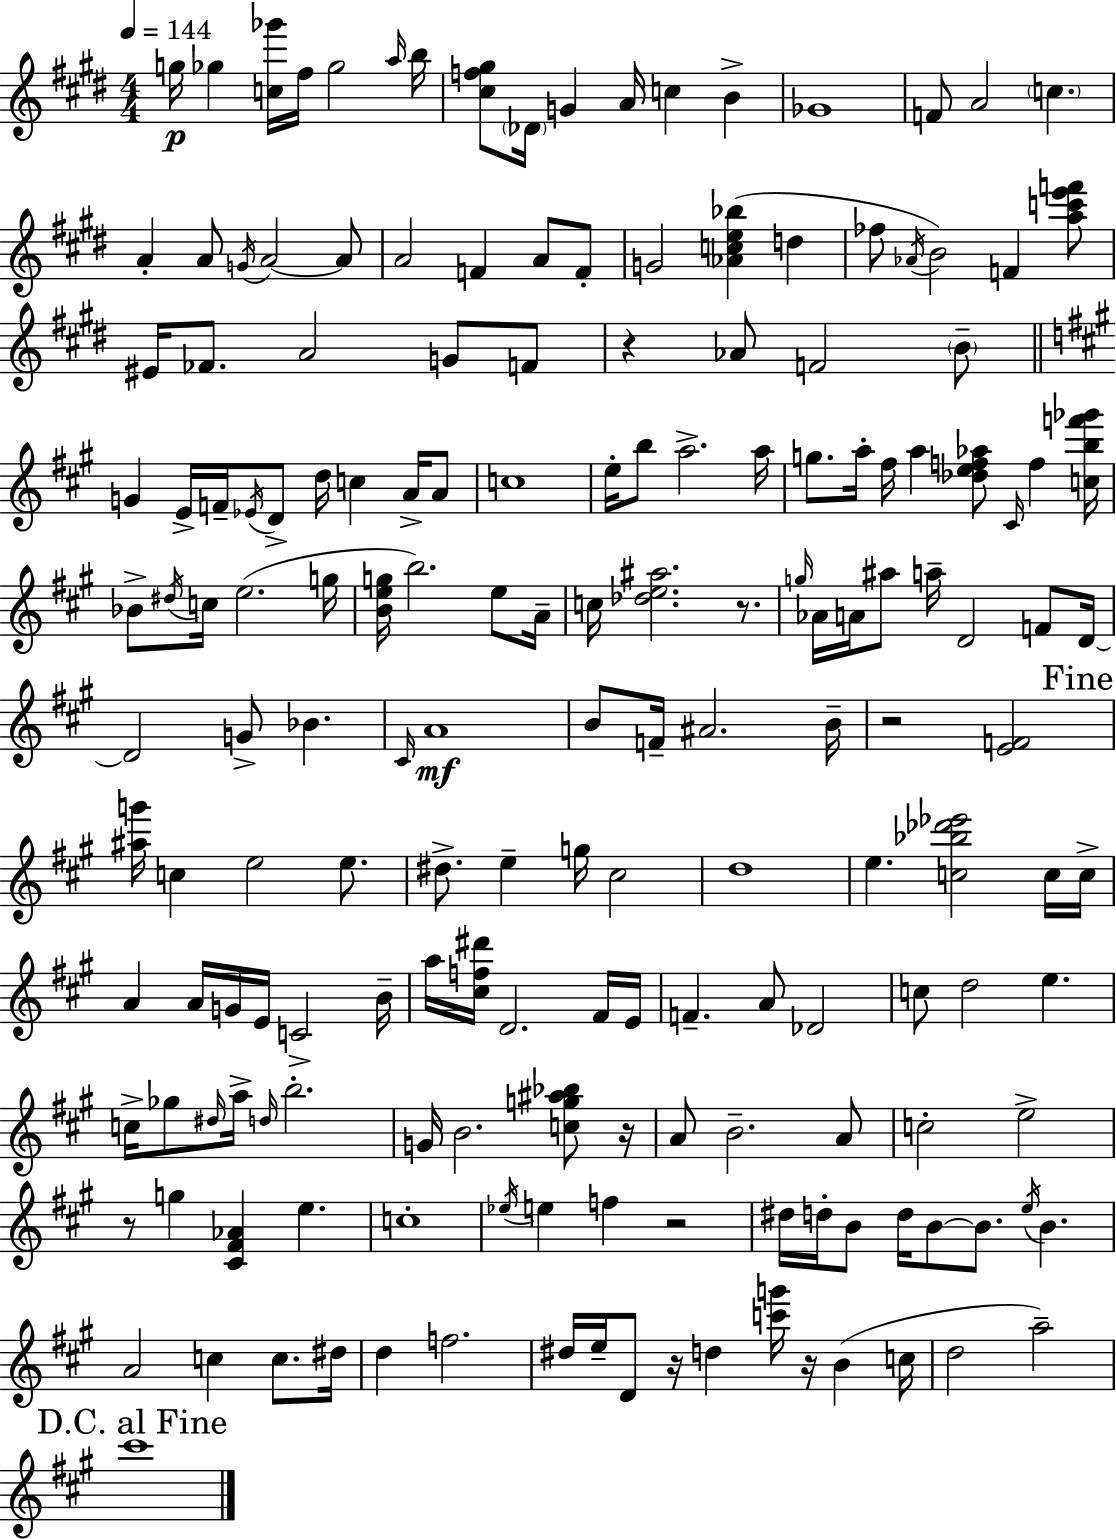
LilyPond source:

{
  \clef treble
  \numericTimeSignature
  \time 4/4
  \key e \major
  \tempo 4 = 144
  g''16\p ges''4 <c'' ges'''>16 fis''16 ges''2 \grace { a''16 } b''16 | <cis'' f'' gis''>8 \parenthesize des'16 g'4 a'16 c''4 b'4-> | ges'1 | f'8 a'2 \parenthesize c''4. | \break a'4-. a'8 \acciaccatura { g'16 } a'2~ a'8 | a'2 f'4 a'8 f'8-. | g'2 <aes' c'' e'' bes''>4( d''4 | fes''8 \acciaccatura { aes'16 } b'2) f'4 <a'' c''' e''' f'''>8 | \break eis'16 fes'8. a'2 g'8 f'8 | r4 aes'8 f'2 \parenthesize b'8-- | \bar "||" \break \key a \major g'4 e'16-> f'16-- \acciaccatura { ees'16 } d'8-> d''16 c''4 a'16-> a'8 | c''1 | e''16-. b''8 a''2.-> a''16 | g''8. a''16-. fis''16 a''4 <des'' e'' f'' aes''>8 \grace { cis'16 } f''4 <c'' b'' f''' ges'''>16 | \break bes'8-> \acciaccatura { dis''16 } c''16 e''2.( g''16 | <b' e'' g''>16 b''2.) e''8 a'16-- | c''16 <des'' e'' ais''>2. r8. | \grace { g''16 } aes'16 a'16 ais''8 a''16-- d'2 f'8 d'16~ | \break d'2 g'8-> bes'4. | \grace { cis'16 }\mf a'1 | b'8 f'16-- ais'2. b'16-- | r2 <e' f'>2 | \break \once \override Score.RehearsalMark.break-visibility = #begin-of-line-invisible \once \override Score.RehearsalMark.self-alignment-X = #RIGHT \mark "Fine" <ais'' g'''>16 c''4 e''2 e''8. | dis''8.-> e''4-- g''16 cis''2 | d''1 | e''4. <c'' bes'' des''' ees'''>2 c''16 c''16-> | \break a'4 a'16 g'16 e'16 c'2-> b'16-- | a''16 <cis'' f'' dis'''>16 d'2. fis'16 e'16 | f'4.-- a'8 des'2 | c''8 d''2 e''4. | \break c''16-> ges''8 \grace { dis''16 } a''16-> \grace { d''16 } b''2.-. | g'16 b'2. <c'' g'' ais'' bes''>8 r16 | a'8 b'2.-- a'8 | c''2-. e''2-> | \break r8 g''4 <cis' fis' aes'>4 e''4. | c''1-. | \acciaccatura { ees''16 } e''4 f''4 r2 | dis''16 d''16-. b'8 d''16 b'8~ b'8. \acciaccatura { e''16 } b'4. | \break a'2 c''4 c''8. dis''16 | d''4 f''2. | dis''16 e''16-- d'8 r16 d''4 <c''' g'''>16 r16 b'4( c''16 | d''2 a''2--) | \break cis'''1 | \once \override Score.RehearsalMark.break-visibility = #begin-of-line-invisible \once \override Score.RehearsalMark.self-alignment-X = #RIGHT \mark "D.C. al Fine" \bar "|."
}